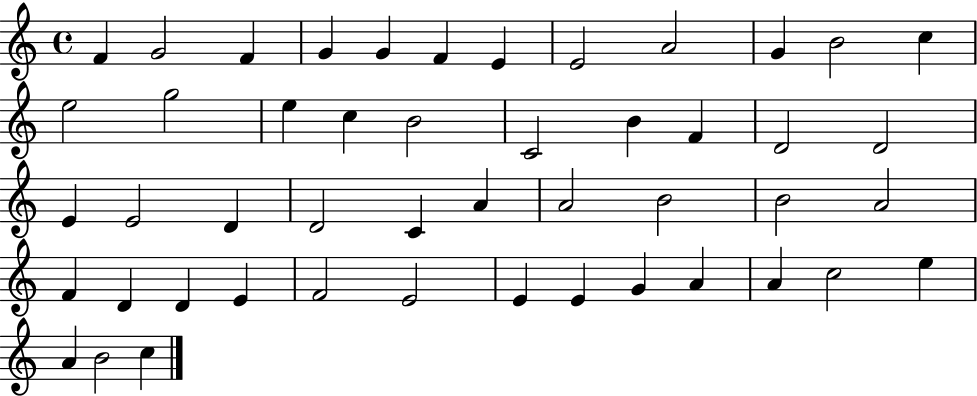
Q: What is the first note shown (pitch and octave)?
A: F4